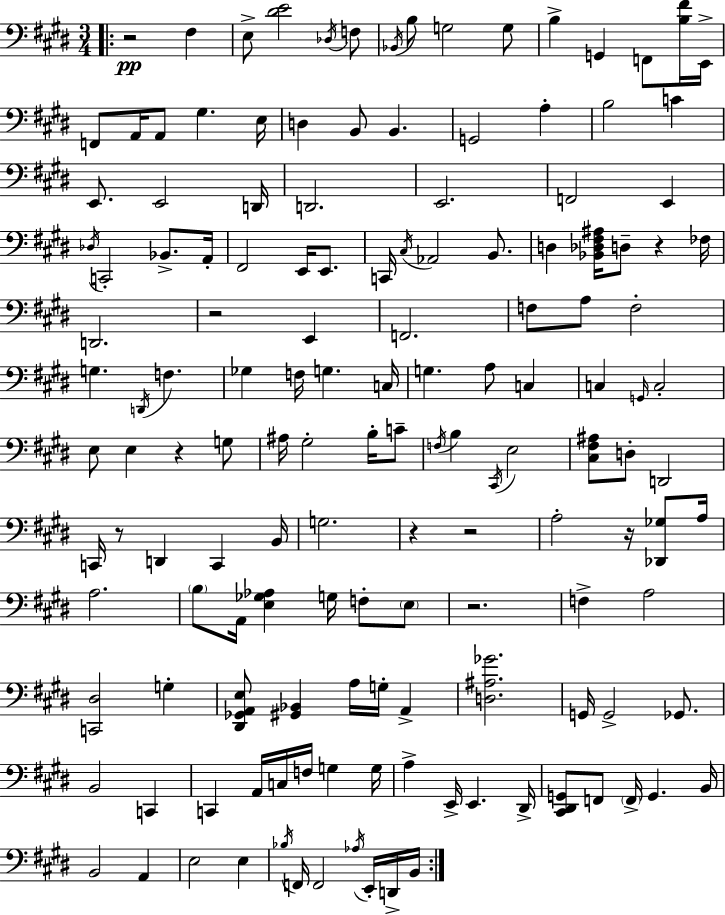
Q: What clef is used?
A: bass